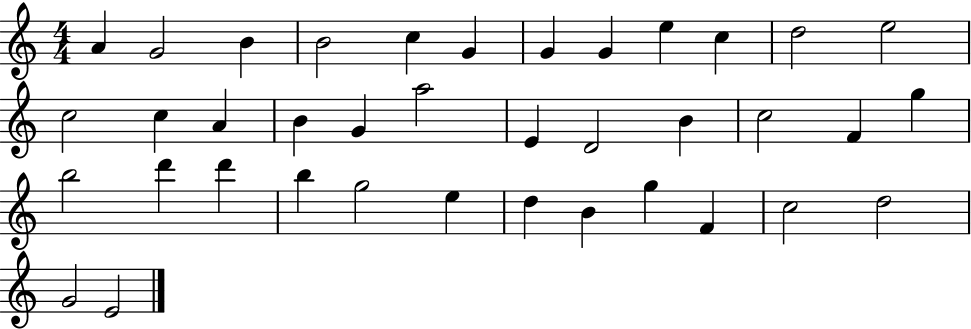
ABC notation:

X:1
T:
M:4/4
L:1/8
K:C
A2 G4 B2 | B4 c2 G2 | G2 G2 e2 c2 | d4 e4 |
c4 c2 A2 | B2 G2 a4 | E2 D4 B2 | c4 F2 g2 |
b4 d'2 d'2 | b2 g4 e2 | d2 B2 g2 F2 | c4 d4 |
G4 E4 |]